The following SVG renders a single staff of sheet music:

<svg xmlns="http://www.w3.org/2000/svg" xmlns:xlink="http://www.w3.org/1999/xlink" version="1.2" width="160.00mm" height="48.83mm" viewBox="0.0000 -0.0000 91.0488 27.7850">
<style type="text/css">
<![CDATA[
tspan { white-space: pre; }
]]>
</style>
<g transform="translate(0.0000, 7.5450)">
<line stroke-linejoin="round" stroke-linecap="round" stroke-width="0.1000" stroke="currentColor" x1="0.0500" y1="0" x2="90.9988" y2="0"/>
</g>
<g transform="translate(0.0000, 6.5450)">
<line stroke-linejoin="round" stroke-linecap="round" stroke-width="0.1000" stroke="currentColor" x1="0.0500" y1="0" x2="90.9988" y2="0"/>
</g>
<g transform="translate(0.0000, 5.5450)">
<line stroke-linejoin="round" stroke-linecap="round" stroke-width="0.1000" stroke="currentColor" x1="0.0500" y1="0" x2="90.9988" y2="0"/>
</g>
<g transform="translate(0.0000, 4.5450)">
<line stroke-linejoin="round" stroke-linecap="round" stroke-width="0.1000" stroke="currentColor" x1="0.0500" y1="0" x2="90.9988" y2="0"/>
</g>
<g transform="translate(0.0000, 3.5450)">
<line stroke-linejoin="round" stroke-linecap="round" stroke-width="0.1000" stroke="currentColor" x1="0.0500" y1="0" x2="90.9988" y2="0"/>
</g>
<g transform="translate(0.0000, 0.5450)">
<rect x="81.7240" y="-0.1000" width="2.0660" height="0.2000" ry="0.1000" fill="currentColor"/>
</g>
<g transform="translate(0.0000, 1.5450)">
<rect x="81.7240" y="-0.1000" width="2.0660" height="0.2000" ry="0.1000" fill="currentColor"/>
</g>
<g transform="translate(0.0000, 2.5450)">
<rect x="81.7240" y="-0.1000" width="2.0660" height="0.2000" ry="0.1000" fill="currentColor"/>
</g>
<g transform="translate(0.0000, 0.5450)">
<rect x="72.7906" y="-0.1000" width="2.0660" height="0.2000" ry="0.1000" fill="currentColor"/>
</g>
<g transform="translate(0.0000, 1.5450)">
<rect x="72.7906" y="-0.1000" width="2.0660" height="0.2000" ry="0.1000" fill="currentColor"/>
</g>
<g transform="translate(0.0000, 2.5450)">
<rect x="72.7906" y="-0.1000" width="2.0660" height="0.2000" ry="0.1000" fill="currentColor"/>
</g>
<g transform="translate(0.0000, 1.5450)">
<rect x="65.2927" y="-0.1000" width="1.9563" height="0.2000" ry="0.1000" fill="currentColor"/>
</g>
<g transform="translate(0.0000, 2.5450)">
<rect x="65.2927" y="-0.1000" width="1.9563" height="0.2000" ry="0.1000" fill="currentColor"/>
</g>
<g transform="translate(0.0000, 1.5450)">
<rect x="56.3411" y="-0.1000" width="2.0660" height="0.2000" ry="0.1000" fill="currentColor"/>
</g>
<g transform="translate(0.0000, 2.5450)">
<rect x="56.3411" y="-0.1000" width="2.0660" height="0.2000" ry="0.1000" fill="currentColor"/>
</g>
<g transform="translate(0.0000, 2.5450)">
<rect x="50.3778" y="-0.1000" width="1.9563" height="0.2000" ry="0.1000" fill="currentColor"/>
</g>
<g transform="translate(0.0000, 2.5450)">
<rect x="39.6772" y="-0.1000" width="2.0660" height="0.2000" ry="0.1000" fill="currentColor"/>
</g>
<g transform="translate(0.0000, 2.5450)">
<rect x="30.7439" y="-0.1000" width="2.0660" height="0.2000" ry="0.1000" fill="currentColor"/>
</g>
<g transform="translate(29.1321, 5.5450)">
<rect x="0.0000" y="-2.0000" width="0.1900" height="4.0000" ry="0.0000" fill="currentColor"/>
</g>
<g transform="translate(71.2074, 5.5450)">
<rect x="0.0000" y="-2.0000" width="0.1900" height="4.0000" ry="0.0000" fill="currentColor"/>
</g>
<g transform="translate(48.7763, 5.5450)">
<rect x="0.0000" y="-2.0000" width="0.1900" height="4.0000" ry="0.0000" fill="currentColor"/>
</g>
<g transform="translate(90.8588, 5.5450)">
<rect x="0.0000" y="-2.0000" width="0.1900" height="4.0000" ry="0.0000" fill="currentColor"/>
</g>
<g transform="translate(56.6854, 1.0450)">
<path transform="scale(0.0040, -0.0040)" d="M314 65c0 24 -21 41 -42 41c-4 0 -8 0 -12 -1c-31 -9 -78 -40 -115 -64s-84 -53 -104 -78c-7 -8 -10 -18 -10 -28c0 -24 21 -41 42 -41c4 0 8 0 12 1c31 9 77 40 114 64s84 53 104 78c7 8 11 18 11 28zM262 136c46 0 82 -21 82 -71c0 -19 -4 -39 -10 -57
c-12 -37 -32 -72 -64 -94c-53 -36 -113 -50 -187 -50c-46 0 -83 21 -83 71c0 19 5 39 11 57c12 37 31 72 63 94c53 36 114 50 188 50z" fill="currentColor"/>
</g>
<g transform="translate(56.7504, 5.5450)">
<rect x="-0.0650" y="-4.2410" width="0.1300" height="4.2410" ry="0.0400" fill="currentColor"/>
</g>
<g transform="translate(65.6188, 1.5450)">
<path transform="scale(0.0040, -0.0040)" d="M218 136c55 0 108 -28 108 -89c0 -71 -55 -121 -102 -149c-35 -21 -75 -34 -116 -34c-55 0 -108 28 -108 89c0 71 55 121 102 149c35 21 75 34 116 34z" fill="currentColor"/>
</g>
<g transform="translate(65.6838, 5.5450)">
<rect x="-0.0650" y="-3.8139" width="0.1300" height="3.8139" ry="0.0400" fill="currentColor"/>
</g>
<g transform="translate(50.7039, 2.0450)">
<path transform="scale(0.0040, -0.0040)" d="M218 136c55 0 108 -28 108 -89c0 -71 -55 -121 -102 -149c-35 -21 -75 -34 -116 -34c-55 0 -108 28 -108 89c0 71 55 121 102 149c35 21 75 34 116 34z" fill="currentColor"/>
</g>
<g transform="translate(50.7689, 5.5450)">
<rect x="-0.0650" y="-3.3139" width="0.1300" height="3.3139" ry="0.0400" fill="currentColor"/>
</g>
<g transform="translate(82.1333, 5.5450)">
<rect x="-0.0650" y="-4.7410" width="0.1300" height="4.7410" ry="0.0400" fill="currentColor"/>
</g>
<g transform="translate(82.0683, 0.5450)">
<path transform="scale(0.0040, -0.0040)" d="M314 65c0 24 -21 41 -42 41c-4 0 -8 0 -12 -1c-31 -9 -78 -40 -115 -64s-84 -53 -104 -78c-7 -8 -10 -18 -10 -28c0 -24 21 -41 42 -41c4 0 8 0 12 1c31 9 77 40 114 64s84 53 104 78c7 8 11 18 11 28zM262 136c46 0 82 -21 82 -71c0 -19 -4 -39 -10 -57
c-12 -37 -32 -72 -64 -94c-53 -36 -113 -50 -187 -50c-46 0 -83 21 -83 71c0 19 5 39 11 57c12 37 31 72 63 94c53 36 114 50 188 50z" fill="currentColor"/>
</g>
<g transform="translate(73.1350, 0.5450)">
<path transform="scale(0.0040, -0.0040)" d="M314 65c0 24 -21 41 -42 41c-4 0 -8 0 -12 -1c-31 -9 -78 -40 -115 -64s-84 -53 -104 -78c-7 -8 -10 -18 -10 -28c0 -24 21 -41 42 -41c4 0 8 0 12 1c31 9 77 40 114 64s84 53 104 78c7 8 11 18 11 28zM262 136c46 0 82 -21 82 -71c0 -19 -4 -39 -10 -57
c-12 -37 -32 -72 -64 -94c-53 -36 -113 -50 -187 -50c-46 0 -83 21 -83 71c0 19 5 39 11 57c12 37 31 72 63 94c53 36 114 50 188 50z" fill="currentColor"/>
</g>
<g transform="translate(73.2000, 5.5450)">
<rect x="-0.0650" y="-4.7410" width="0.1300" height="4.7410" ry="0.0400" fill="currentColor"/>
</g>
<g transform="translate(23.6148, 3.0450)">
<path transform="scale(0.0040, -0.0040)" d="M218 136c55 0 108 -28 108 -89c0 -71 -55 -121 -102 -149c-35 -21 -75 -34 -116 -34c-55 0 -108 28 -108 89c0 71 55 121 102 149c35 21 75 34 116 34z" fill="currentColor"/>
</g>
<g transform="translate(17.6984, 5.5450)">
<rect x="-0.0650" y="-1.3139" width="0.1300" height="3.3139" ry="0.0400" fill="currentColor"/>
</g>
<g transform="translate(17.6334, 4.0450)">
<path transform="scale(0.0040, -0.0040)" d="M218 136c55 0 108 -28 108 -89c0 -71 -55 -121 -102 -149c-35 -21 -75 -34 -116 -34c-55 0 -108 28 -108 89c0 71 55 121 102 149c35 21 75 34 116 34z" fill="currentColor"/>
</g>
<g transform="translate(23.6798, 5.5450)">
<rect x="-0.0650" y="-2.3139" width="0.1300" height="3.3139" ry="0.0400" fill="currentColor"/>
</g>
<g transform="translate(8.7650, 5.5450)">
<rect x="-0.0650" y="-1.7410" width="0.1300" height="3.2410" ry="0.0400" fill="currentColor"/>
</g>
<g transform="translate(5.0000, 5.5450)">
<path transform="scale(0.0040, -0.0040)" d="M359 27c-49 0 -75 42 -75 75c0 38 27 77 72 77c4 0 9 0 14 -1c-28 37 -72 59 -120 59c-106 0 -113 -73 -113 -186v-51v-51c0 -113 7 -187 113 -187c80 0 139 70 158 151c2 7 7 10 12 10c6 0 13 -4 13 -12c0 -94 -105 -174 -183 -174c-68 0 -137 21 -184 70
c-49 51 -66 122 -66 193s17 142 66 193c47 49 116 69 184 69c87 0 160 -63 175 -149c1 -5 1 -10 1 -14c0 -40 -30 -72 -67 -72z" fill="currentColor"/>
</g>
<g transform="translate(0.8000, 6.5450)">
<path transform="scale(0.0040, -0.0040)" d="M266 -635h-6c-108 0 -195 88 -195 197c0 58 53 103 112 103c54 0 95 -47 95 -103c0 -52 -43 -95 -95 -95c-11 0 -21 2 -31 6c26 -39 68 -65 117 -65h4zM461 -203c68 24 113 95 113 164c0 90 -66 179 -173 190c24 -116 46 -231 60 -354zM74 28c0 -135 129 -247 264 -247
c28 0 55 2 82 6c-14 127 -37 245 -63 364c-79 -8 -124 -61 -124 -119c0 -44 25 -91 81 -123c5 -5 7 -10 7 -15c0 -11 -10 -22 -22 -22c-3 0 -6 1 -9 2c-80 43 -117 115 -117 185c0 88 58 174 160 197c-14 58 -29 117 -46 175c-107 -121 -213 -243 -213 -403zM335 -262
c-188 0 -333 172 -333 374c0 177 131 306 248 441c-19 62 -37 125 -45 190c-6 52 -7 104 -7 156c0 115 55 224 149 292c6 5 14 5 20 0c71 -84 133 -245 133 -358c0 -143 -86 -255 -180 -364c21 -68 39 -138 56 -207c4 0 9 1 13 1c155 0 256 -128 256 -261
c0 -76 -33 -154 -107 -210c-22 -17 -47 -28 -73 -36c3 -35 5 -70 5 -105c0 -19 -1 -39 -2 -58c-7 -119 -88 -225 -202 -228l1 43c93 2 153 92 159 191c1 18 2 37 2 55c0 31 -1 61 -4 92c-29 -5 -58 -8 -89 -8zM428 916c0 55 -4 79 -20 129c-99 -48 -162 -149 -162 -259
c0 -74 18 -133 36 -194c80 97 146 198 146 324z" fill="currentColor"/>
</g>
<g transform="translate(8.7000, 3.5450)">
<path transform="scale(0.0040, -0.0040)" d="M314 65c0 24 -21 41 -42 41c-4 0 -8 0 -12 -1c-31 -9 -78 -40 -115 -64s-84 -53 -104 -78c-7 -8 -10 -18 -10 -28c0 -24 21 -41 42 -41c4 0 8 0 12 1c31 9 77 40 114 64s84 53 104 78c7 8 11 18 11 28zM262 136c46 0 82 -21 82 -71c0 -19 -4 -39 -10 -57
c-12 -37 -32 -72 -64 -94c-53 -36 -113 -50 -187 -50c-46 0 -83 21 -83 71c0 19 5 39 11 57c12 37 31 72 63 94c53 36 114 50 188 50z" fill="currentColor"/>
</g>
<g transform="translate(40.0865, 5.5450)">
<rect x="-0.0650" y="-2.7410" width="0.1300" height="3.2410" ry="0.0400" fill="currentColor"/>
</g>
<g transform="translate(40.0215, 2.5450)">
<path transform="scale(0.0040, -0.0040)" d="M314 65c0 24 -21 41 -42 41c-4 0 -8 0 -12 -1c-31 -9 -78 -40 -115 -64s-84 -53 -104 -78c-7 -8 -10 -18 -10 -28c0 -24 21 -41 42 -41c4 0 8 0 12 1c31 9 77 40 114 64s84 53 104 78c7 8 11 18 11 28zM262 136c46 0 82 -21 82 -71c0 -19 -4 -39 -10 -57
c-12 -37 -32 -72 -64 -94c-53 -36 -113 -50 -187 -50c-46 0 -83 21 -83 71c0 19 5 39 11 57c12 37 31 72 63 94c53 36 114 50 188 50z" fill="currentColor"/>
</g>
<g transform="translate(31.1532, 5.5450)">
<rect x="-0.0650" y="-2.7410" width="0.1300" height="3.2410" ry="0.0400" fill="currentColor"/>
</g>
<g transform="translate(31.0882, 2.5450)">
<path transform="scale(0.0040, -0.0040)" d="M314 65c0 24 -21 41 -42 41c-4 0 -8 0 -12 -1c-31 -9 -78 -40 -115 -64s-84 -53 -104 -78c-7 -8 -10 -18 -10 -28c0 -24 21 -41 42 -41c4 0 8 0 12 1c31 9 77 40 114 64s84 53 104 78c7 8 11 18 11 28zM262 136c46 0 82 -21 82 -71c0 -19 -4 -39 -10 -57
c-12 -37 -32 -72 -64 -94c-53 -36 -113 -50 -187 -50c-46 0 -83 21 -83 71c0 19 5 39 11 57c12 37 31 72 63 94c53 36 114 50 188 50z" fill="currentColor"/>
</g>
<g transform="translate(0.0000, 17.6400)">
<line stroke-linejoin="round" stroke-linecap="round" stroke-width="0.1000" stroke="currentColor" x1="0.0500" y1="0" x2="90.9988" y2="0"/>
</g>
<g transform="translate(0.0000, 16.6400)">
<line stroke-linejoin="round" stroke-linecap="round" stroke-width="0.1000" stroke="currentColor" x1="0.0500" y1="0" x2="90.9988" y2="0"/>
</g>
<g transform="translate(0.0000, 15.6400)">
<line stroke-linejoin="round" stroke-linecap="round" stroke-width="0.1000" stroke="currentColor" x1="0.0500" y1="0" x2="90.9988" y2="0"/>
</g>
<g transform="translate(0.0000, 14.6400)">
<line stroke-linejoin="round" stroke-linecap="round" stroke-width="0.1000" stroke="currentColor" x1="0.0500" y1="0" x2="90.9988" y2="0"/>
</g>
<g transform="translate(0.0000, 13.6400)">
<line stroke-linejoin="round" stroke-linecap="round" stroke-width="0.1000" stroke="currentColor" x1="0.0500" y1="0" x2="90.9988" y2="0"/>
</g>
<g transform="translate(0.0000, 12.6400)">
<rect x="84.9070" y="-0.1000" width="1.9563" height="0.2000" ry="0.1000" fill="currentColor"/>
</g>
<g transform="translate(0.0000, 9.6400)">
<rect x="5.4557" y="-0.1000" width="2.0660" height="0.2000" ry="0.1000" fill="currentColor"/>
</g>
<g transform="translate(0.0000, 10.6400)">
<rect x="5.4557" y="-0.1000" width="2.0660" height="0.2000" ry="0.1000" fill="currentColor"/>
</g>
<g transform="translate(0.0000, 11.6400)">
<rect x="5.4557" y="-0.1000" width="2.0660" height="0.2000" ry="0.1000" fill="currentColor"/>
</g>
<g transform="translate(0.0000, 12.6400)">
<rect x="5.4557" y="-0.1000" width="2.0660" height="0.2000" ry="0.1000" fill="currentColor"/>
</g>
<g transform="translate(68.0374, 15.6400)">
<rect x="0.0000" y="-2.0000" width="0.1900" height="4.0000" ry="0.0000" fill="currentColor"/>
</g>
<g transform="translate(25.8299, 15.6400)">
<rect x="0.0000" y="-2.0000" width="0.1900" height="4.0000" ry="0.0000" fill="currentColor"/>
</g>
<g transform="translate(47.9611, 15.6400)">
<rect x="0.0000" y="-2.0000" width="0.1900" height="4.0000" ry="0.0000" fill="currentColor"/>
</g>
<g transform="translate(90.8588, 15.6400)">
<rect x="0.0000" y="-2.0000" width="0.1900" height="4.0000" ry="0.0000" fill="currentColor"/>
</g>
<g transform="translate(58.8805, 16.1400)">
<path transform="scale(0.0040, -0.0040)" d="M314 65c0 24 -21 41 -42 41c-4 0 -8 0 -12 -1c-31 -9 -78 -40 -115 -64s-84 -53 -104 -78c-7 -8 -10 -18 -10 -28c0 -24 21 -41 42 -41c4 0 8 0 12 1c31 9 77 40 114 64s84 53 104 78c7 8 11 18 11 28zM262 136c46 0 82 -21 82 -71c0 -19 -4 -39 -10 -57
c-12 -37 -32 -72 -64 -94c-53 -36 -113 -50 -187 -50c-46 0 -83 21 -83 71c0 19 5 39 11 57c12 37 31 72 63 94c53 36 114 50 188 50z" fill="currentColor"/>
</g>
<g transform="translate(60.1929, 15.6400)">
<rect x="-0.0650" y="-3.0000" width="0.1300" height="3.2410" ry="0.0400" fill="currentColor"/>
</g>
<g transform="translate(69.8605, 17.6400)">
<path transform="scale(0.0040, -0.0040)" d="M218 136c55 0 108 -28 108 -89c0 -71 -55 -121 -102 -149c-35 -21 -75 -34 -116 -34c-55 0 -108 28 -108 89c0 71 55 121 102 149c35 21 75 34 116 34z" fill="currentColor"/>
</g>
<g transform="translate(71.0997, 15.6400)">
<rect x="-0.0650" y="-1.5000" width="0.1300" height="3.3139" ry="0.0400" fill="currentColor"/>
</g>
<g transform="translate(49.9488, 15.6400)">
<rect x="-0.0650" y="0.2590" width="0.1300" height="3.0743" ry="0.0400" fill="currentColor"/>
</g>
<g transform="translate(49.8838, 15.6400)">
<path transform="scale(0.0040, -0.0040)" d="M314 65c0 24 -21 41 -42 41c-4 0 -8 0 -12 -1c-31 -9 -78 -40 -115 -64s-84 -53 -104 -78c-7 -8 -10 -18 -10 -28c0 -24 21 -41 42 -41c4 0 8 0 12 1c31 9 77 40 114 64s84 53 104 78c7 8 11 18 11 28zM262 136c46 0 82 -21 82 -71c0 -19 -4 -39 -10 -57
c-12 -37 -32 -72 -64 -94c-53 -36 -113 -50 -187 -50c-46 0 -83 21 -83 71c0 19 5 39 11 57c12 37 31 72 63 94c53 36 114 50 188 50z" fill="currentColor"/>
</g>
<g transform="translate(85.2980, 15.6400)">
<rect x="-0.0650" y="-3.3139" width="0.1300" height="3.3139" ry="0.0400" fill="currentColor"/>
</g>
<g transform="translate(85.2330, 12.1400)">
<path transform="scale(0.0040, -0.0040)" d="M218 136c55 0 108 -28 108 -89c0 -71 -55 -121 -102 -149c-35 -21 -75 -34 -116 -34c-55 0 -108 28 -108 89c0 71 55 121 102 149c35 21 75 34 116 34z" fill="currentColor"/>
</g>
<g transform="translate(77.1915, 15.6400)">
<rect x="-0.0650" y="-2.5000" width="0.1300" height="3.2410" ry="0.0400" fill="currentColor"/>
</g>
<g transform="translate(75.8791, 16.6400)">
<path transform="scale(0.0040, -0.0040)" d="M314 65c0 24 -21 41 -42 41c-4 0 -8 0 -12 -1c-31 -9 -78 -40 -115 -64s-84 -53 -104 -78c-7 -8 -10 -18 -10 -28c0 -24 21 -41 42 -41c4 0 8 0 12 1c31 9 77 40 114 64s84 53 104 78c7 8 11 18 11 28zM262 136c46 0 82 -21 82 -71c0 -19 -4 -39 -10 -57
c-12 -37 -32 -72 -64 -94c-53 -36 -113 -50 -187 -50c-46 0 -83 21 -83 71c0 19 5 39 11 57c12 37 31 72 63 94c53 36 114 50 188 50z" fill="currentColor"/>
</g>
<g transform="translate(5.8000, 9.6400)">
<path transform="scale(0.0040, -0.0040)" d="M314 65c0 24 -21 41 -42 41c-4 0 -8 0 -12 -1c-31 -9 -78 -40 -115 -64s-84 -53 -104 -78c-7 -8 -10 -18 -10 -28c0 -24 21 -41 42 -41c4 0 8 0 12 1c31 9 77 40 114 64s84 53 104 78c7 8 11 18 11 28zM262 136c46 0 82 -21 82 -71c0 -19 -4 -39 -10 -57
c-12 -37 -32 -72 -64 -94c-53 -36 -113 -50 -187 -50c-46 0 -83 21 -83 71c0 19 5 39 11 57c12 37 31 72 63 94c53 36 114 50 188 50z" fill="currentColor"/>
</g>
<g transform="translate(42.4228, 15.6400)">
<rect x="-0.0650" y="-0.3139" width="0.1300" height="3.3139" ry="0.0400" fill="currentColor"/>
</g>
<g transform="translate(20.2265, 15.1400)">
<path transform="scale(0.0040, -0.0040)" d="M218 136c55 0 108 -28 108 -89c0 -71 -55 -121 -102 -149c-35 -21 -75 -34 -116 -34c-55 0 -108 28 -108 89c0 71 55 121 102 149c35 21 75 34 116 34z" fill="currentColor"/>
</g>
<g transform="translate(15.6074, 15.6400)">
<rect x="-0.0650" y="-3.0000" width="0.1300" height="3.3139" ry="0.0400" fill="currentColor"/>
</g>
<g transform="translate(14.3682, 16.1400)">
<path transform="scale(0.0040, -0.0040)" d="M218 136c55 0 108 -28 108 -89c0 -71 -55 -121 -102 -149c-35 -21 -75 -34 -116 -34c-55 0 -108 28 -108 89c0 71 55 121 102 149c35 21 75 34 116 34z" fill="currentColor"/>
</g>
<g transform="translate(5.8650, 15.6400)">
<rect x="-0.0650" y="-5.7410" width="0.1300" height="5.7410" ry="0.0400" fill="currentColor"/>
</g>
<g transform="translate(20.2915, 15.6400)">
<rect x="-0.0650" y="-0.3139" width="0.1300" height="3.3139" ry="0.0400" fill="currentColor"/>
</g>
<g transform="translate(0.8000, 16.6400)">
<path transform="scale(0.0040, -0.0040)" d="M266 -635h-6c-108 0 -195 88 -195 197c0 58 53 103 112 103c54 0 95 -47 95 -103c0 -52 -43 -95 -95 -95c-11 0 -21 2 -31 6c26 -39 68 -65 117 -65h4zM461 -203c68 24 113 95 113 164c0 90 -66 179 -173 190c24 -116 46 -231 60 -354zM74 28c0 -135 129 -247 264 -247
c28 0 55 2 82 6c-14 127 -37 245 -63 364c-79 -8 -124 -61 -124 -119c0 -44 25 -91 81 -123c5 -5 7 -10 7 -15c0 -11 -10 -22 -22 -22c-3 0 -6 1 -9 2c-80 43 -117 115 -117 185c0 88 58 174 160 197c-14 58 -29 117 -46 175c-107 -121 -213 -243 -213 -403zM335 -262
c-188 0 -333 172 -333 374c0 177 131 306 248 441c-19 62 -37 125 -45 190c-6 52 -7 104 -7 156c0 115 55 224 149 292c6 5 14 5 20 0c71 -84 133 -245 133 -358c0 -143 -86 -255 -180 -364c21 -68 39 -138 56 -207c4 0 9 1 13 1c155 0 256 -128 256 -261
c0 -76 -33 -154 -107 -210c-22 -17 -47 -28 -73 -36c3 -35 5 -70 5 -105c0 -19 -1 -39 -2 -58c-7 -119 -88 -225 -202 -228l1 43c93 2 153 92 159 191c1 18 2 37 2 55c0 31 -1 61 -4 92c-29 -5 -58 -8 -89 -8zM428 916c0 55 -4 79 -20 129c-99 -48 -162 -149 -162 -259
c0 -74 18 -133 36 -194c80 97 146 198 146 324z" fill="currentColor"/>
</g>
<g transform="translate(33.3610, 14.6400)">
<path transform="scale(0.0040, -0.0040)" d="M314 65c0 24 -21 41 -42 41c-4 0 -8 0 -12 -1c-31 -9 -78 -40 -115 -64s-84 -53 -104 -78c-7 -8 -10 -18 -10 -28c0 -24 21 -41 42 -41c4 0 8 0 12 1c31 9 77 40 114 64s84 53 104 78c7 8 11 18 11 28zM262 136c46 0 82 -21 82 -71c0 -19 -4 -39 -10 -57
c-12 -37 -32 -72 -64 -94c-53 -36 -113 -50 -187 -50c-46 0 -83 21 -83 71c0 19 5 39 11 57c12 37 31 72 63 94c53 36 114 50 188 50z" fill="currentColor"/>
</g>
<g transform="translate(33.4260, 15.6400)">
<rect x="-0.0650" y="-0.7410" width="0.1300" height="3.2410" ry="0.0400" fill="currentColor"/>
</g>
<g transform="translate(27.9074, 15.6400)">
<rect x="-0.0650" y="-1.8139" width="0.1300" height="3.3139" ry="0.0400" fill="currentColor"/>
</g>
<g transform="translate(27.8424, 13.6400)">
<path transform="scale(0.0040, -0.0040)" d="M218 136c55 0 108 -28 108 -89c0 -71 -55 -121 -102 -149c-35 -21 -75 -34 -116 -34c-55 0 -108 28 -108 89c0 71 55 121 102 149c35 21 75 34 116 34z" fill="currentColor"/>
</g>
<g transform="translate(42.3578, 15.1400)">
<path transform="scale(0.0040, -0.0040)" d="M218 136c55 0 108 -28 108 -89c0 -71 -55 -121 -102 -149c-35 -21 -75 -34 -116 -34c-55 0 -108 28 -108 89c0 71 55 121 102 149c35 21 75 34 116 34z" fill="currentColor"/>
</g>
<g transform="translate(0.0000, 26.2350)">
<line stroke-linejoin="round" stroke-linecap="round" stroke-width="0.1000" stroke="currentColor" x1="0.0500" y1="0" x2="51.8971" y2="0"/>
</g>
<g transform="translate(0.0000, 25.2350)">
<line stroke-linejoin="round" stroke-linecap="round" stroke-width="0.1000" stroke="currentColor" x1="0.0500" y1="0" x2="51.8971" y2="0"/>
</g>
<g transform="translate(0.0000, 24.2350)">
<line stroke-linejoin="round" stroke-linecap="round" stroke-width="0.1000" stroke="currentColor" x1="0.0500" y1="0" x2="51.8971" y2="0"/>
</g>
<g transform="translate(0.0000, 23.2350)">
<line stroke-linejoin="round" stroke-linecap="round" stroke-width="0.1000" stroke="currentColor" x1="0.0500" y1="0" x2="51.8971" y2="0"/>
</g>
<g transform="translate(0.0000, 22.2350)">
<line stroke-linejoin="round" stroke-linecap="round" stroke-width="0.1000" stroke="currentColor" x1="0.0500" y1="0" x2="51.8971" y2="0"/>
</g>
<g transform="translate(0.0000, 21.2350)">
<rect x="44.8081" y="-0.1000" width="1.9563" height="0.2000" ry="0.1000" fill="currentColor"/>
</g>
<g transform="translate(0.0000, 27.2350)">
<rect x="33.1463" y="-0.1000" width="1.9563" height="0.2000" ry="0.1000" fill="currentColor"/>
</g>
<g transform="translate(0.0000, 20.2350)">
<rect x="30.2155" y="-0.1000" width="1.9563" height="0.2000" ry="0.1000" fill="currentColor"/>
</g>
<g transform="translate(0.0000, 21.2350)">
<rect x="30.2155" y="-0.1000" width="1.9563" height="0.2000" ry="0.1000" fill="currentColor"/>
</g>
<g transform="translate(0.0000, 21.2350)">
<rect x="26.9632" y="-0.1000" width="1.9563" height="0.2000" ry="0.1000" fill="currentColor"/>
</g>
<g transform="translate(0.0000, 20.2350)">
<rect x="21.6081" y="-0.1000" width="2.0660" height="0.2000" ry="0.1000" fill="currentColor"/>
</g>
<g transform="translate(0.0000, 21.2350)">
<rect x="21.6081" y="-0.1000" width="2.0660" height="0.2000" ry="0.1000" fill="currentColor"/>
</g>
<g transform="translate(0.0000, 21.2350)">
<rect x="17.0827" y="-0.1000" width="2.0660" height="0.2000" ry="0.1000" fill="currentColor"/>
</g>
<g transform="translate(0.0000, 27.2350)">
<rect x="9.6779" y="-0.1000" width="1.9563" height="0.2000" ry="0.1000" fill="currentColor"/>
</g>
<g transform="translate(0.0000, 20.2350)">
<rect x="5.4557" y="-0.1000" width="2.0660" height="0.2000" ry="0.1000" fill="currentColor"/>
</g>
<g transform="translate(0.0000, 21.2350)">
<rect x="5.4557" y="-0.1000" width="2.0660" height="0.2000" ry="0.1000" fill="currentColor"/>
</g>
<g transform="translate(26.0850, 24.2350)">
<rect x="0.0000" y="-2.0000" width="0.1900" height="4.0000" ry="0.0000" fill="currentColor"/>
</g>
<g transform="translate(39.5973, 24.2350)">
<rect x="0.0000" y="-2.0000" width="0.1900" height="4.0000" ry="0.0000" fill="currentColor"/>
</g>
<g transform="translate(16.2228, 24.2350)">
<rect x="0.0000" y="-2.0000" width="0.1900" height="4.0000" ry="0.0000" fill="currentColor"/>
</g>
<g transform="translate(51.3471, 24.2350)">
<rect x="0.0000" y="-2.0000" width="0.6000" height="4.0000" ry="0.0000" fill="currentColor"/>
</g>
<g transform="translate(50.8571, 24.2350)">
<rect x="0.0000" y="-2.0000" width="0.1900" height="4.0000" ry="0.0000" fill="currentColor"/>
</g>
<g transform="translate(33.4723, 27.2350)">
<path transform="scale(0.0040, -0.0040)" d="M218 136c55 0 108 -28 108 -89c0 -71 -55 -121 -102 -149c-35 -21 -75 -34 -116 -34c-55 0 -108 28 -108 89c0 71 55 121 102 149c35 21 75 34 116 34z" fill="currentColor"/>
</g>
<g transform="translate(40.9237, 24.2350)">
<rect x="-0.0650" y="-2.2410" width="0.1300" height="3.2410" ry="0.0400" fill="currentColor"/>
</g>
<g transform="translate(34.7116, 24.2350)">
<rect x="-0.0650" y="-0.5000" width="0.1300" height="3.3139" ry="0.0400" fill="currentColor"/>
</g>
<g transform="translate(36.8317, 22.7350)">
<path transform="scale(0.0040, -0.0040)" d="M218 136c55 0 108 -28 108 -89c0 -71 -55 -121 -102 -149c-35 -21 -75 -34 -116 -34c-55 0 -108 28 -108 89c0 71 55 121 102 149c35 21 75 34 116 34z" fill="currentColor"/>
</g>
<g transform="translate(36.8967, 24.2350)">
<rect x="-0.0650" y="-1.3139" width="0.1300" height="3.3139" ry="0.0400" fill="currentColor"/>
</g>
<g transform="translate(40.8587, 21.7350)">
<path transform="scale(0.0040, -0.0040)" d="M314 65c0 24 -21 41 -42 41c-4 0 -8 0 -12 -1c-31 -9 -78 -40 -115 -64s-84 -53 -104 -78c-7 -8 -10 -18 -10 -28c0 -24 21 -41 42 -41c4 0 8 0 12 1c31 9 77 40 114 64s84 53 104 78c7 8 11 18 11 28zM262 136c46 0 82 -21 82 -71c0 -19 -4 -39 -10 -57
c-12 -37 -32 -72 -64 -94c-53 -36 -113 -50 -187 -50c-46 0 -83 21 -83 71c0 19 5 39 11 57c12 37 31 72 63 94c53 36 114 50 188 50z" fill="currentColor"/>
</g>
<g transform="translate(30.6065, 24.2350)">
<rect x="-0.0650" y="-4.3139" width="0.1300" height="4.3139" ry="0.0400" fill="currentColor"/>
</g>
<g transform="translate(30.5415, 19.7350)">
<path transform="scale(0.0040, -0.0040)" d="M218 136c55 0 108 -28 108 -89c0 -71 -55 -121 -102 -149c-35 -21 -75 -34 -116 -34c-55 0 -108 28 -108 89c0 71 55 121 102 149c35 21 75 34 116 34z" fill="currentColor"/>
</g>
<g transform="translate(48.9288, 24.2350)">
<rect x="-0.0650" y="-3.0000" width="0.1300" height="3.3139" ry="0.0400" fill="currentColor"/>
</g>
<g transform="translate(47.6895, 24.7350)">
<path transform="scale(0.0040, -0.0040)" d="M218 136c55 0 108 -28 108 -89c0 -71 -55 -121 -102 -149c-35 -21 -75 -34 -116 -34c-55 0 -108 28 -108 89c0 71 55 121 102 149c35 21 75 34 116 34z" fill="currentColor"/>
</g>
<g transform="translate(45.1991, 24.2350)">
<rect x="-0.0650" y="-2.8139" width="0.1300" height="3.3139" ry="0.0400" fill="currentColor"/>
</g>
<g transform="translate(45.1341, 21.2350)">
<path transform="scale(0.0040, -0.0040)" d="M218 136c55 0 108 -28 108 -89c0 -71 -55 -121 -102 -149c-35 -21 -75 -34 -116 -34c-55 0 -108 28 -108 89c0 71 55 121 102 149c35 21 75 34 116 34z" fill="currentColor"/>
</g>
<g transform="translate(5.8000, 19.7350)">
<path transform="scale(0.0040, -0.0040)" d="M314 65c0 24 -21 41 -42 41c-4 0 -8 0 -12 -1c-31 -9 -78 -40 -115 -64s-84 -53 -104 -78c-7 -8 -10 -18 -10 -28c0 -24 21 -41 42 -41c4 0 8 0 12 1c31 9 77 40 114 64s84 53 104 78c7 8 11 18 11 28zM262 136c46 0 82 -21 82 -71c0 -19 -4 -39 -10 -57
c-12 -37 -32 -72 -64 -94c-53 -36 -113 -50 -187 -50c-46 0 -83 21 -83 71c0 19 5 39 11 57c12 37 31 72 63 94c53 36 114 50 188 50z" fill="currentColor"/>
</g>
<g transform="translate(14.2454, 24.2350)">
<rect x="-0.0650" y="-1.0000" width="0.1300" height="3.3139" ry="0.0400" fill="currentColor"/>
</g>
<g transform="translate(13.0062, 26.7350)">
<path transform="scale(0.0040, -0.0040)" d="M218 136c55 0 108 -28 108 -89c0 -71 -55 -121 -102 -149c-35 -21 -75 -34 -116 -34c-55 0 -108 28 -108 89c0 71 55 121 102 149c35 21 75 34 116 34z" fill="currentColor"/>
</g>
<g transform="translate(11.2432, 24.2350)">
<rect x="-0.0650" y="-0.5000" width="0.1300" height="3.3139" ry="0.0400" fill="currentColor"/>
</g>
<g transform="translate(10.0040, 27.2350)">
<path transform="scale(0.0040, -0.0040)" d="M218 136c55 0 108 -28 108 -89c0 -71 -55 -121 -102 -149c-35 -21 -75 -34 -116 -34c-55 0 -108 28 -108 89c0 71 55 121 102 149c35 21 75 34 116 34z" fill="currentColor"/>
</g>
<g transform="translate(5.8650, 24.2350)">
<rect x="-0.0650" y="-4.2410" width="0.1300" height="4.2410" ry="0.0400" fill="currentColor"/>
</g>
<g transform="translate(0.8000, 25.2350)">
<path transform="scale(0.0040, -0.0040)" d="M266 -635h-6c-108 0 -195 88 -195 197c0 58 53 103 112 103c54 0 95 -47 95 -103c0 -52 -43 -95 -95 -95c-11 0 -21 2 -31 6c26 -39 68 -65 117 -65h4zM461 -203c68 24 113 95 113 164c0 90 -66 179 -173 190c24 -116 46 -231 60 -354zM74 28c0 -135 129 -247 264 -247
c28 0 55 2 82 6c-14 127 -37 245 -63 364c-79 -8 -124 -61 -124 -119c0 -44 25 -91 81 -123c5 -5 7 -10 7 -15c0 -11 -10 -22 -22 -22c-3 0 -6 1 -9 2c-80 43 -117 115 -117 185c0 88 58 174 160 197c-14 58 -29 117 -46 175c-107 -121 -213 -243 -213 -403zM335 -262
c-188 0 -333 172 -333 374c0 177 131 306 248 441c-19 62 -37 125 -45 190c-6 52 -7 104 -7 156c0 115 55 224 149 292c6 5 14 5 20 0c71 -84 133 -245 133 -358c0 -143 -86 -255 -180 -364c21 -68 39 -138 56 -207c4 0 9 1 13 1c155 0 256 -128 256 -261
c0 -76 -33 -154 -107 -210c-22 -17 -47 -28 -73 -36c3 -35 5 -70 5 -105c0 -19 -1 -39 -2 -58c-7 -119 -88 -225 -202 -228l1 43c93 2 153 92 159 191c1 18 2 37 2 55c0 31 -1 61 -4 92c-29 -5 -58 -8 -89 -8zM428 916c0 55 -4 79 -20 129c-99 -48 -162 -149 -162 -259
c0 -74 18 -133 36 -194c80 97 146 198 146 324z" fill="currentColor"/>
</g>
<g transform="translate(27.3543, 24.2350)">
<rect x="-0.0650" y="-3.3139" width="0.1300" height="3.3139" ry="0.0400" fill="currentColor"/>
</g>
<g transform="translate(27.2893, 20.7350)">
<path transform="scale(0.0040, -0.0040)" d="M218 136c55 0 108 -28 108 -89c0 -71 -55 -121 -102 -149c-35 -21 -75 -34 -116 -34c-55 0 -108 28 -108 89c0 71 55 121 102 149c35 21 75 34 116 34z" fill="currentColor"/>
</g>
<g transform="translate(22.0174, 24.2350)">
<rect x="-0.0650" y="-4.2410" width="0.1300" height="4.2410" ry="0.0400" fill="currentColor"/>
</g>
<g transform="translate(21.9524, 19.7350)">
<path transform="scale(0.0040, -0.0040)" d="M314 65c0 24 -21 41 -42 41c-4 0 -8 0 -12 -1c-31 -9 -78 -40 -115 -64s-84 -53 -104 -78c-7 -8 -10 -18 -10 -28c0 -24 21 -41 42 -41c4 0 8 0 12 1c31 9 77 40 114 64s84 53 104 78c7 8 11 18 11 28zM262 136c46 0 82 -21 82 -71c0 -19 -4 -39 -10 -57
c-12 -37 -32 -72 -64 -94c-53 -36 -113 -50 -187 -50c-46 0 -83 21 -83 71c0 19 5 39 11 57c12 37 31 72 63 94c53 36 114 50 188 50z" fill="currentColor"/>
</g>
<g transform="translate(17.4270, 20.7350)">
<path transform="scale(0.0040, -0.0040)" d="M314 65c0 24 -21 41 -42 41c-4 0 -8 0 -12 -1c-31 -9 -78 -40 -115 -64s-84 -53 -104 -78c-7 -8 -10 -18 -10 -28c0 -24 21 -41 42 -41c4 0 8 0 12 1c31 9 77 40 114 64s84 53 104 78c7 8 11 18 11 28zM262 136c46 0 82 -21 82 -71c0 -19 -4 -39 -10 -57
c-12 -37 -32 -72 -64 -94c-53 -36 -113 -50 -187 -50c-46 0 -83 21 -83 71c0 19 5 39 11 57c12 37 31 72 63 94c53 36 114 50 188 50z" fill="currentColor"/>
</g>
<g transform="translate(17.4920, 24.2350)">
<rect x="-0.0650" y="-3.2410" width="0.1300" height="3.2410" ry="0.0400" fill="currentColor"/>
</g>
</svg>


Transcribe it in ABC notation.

X:1
T:
M:C
L:1/8
K:C
f4 e2 g2 | a4 a4 | b2 d'4 c'2 | e'4 e'4 |
g'4 A2 c2 | f2 d4 c2 | B4 A4 | E2 G4 b2 |
d'4 C2 D2 | b4 d'4 | b2 d'2 C2 e2 | g4 a2 A2 |]